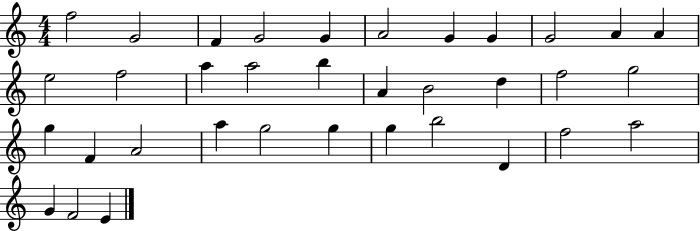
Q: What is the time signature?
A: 4/4